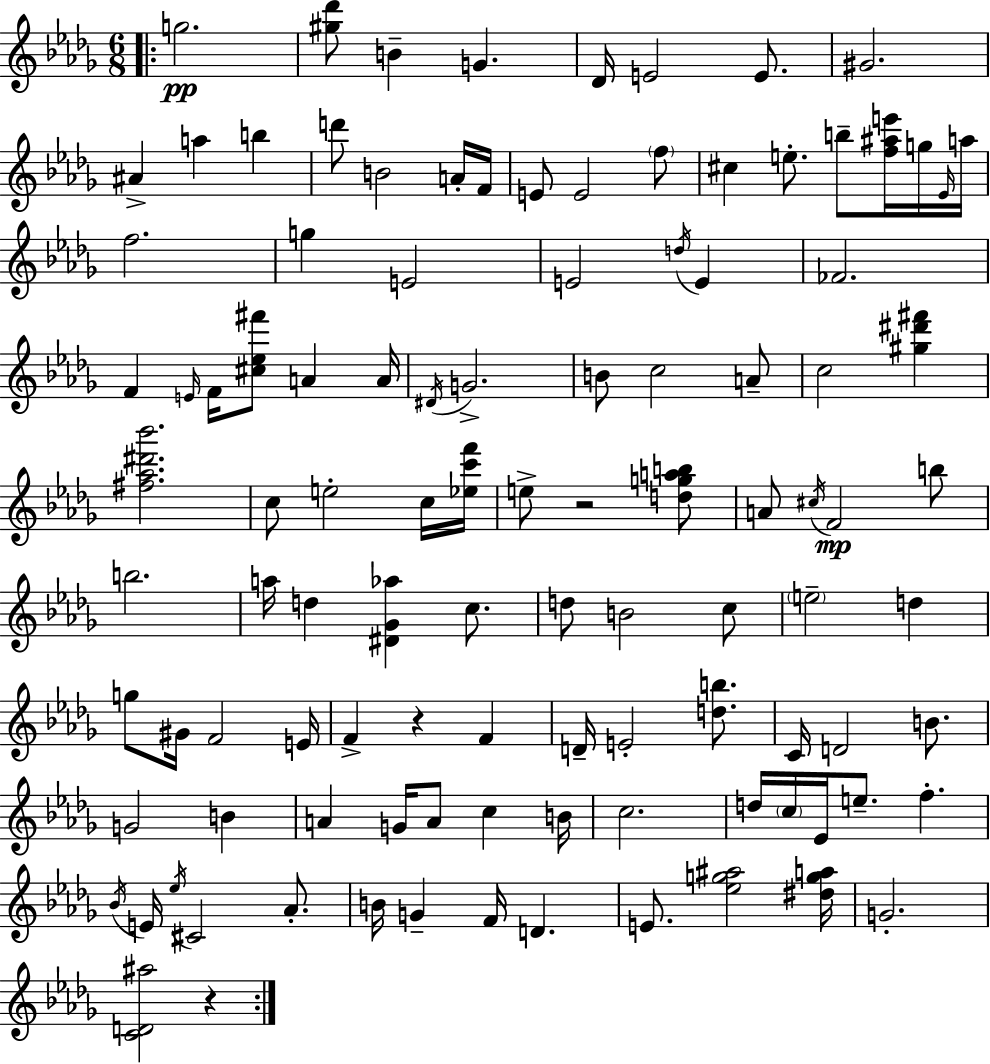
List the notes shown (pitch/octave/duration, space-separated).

G5/h. [G#5,Db6]/e B4/q G4/q. Db4/s E4/h E4/e. G#4/h. A#4/q A5/q B5/q D6/e B4/h A4/s F4/s E4/e E4/h F5/e C#5/q E5/e. B5/e [F5,A#5,E6]/s G5/s {Eb4/s} A5/s F5/h. G5/q E4/h E4/h {D5/s} E4/q Fb4/h. F4/q {E4/s} F4/s [C#5,Eb5,F#6]/e A4/q A4/s {D#4/s} G4/h. B4/e C5/h A4/e C5/h [G#5,D#6,F#6]/q [F#5,Ab5,D#6,Bb6]/h. C5/e E5/h C5/s [Eb5,C6,F6]/s E5/e R/h [D5,G5,A5,B5]/e A4/e {C#5/s} F4/h B5/e B5/h. A5/s D5/q [D#4,Gb4,Ab5]/q C5/e. D5/e B4/h C5/e E5/h D5/q G5/e G#4/s F4/h E4/s F4/q R/q F4/q D4/s E4/h [D5,B5]/e. C4/s D4/h B4/e. G4/h B4/q A4/q G4/s A4/e C5/q B4/s C5/h. D5/s C5/s Eb4/s E5/e. F5/q. {Bb4/s} E4/s {Eb5/s} C#4/h Ab4/e. B4/s G4/q F4/s D4/q. E4/e. [Eb5,G5,A#5]/h [D#5,G5,A5]/s G4/h. [C4,D4,A#5]/h R/q